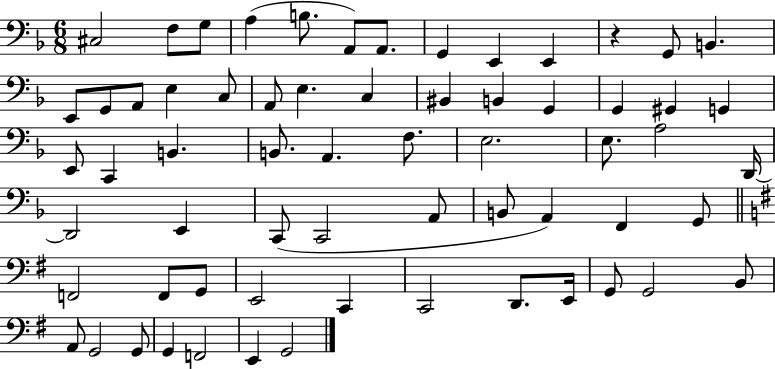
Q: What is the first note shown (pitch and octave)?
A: C#3